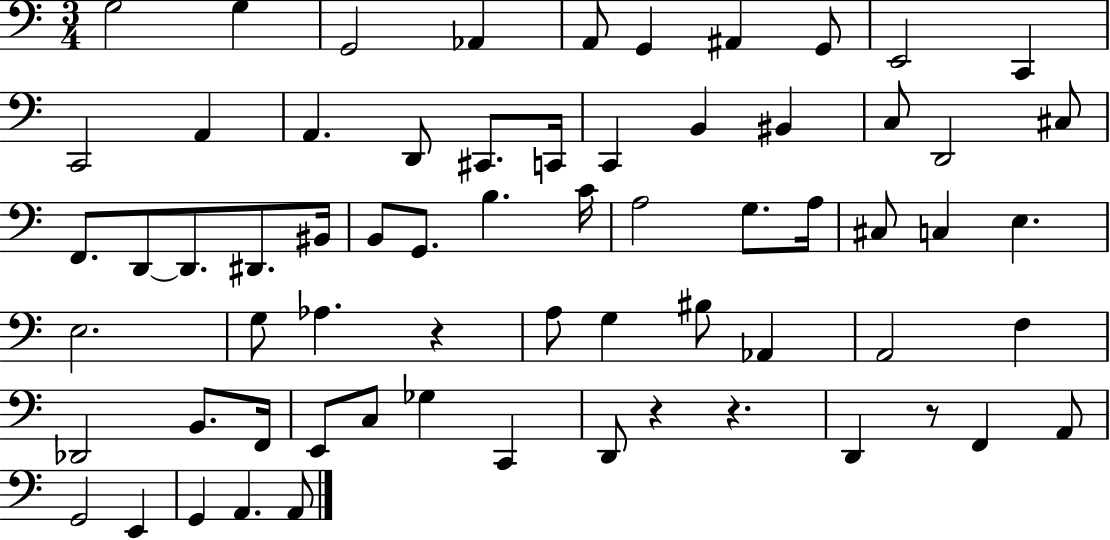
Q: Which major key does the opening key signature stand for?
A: C major